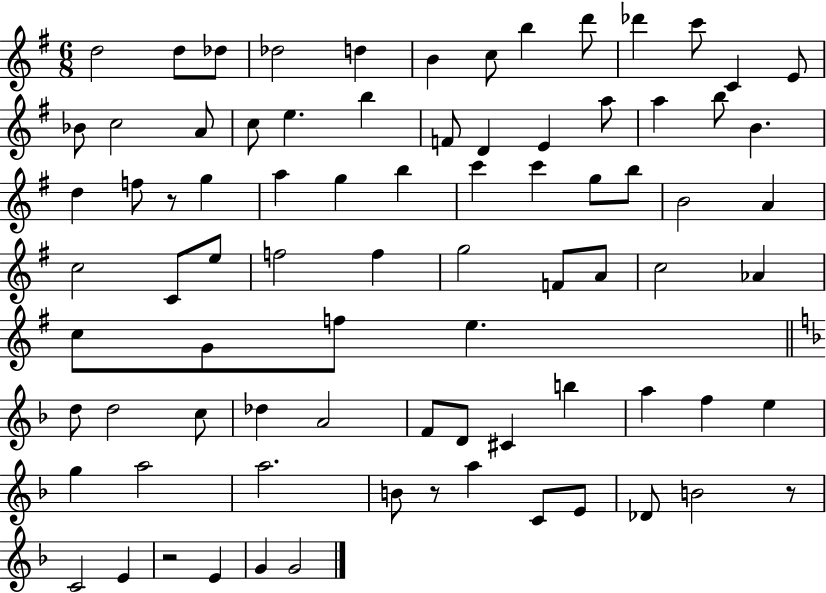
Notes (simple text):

D5/h D5/e Db5/e Db5/h D5/q B4/q C5/e B5/q D6/e Db6/q C6/e C4/q E4/e Bb4/e C5/h A4/e C5/e E5/q. B5/q F4/e D4/q E4/q A5/e A5/q B5/e B4/q. D5/q F5/e R/e G5/q A5/q G5/q B5/q C6/q C6/q G5/e B5/e B4/h A4/q C5/h C4/e E5/e F5/h F5/q G5/h F4/e A4/e C5/h Ab4/q C5/e G4/e F5/e E5/q. D5/e D5/h C5/e Db5/q A4/h F4/e D4/e C#4/q B5/q A5/q F5/q E5/q G5/q A5/h A5/h. B4/e R/e A5/q C4/e E4/e Db4/e B4/h R/e C4/h E4/q R/h E4/q G4/q G4/h